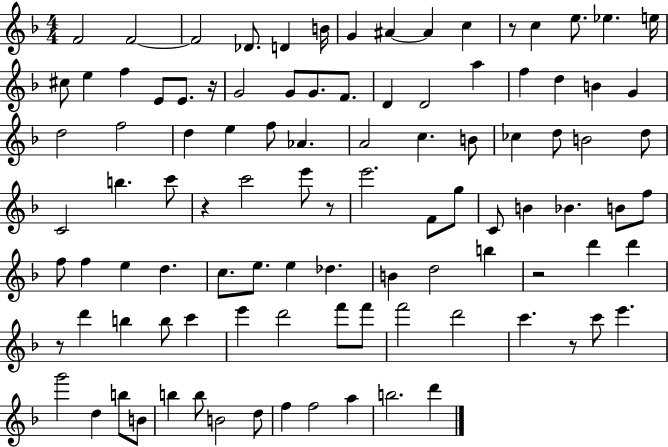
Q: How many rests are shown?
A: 7